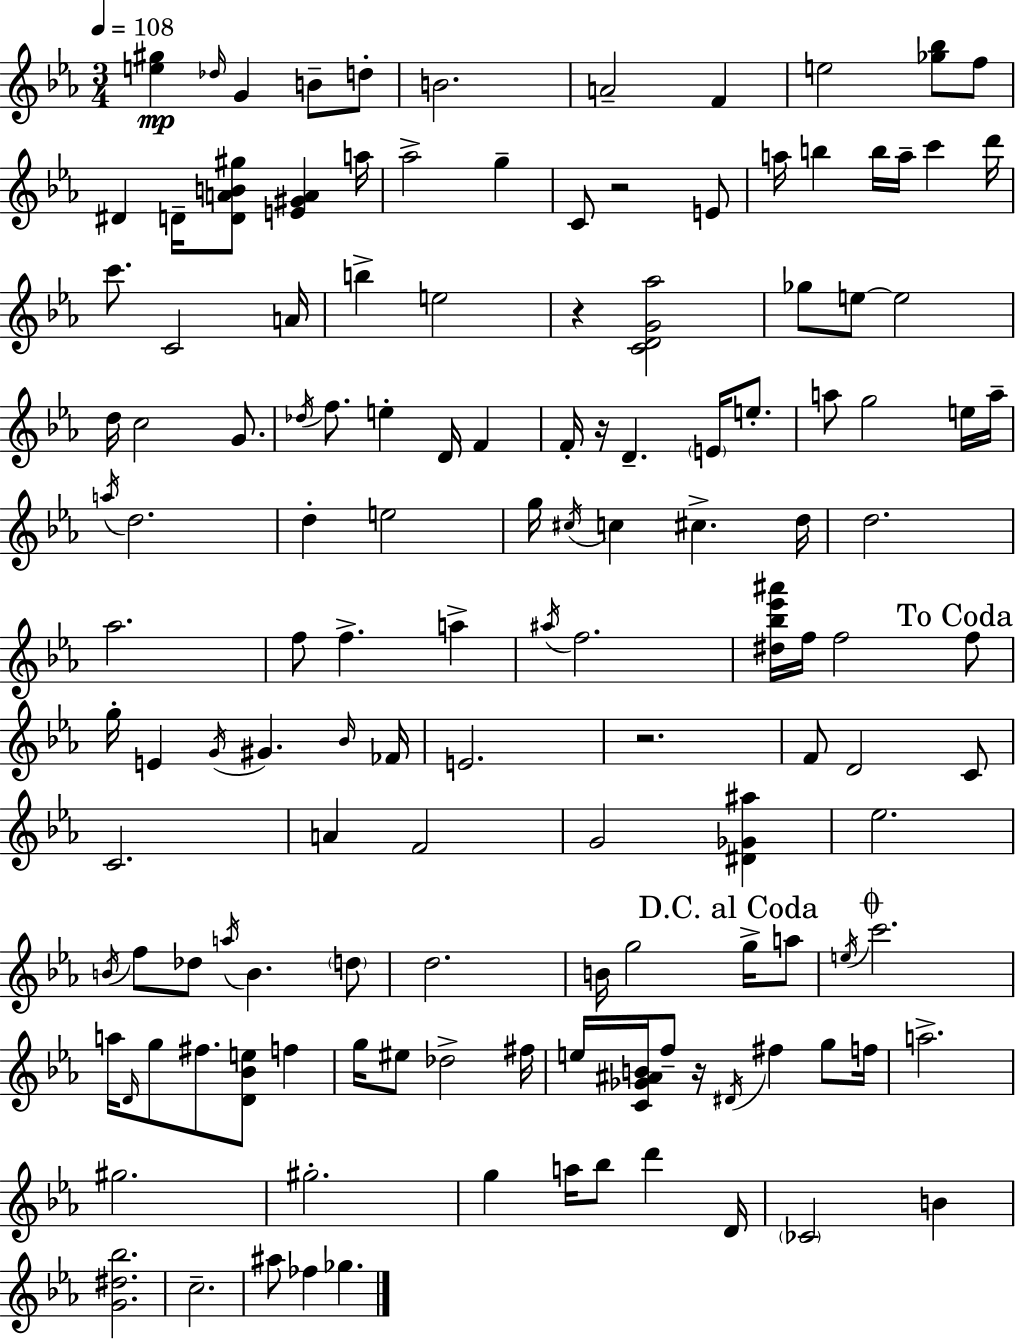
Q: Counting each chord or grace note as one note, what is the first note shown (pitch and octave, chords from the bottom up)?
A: [E5,G#5]